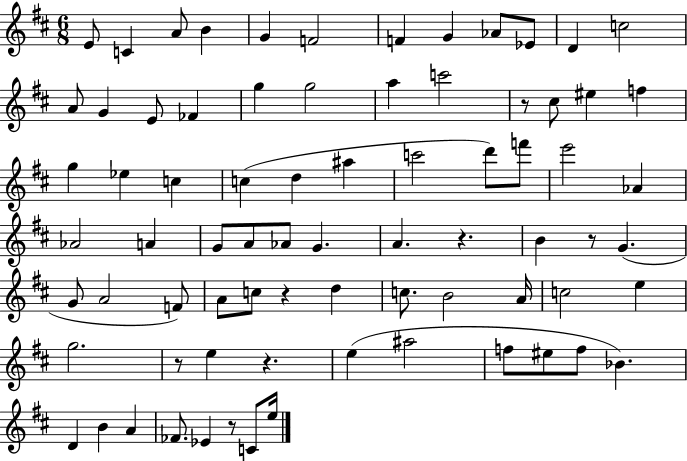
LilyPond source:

{
  \clef treble
  \numericTimeSignature
  \time 6/8
  \key d \major
  e'8 c'4 a'8 b'4 | g'4 f'2 | f'4 g'4 aes'8 ees'8 | d'4 c''2 | \break a'8 g'4 e'8 fes'4 | g''4 g''2 | a''4 c'''2 | r8 cis''8 eis''4 f''4 | \break g''4 ees''4 c''4 | c''4( d''4 ais''4 | c'''2 d'''8) f'''8 | e'''2 aes'4 | \break aes'2 a'4 | g'8 a'8 aes'8 g'4. | a'4. r4. | b'4 r8 g'4.( | \break g'8 a'2 f'8) | a'8 c''8 r4 d''4 | c''8. b'2 a'16 | c''2 e''4 | \break g''2. | r8 e''4 r4. | e''4( ais''2 | f''8 eis''8 f''8 bes'4.) | \break d'4 b'4 a'4 | fes'8. ees'4 r8 c'8 e''16 | \bar "|."
}